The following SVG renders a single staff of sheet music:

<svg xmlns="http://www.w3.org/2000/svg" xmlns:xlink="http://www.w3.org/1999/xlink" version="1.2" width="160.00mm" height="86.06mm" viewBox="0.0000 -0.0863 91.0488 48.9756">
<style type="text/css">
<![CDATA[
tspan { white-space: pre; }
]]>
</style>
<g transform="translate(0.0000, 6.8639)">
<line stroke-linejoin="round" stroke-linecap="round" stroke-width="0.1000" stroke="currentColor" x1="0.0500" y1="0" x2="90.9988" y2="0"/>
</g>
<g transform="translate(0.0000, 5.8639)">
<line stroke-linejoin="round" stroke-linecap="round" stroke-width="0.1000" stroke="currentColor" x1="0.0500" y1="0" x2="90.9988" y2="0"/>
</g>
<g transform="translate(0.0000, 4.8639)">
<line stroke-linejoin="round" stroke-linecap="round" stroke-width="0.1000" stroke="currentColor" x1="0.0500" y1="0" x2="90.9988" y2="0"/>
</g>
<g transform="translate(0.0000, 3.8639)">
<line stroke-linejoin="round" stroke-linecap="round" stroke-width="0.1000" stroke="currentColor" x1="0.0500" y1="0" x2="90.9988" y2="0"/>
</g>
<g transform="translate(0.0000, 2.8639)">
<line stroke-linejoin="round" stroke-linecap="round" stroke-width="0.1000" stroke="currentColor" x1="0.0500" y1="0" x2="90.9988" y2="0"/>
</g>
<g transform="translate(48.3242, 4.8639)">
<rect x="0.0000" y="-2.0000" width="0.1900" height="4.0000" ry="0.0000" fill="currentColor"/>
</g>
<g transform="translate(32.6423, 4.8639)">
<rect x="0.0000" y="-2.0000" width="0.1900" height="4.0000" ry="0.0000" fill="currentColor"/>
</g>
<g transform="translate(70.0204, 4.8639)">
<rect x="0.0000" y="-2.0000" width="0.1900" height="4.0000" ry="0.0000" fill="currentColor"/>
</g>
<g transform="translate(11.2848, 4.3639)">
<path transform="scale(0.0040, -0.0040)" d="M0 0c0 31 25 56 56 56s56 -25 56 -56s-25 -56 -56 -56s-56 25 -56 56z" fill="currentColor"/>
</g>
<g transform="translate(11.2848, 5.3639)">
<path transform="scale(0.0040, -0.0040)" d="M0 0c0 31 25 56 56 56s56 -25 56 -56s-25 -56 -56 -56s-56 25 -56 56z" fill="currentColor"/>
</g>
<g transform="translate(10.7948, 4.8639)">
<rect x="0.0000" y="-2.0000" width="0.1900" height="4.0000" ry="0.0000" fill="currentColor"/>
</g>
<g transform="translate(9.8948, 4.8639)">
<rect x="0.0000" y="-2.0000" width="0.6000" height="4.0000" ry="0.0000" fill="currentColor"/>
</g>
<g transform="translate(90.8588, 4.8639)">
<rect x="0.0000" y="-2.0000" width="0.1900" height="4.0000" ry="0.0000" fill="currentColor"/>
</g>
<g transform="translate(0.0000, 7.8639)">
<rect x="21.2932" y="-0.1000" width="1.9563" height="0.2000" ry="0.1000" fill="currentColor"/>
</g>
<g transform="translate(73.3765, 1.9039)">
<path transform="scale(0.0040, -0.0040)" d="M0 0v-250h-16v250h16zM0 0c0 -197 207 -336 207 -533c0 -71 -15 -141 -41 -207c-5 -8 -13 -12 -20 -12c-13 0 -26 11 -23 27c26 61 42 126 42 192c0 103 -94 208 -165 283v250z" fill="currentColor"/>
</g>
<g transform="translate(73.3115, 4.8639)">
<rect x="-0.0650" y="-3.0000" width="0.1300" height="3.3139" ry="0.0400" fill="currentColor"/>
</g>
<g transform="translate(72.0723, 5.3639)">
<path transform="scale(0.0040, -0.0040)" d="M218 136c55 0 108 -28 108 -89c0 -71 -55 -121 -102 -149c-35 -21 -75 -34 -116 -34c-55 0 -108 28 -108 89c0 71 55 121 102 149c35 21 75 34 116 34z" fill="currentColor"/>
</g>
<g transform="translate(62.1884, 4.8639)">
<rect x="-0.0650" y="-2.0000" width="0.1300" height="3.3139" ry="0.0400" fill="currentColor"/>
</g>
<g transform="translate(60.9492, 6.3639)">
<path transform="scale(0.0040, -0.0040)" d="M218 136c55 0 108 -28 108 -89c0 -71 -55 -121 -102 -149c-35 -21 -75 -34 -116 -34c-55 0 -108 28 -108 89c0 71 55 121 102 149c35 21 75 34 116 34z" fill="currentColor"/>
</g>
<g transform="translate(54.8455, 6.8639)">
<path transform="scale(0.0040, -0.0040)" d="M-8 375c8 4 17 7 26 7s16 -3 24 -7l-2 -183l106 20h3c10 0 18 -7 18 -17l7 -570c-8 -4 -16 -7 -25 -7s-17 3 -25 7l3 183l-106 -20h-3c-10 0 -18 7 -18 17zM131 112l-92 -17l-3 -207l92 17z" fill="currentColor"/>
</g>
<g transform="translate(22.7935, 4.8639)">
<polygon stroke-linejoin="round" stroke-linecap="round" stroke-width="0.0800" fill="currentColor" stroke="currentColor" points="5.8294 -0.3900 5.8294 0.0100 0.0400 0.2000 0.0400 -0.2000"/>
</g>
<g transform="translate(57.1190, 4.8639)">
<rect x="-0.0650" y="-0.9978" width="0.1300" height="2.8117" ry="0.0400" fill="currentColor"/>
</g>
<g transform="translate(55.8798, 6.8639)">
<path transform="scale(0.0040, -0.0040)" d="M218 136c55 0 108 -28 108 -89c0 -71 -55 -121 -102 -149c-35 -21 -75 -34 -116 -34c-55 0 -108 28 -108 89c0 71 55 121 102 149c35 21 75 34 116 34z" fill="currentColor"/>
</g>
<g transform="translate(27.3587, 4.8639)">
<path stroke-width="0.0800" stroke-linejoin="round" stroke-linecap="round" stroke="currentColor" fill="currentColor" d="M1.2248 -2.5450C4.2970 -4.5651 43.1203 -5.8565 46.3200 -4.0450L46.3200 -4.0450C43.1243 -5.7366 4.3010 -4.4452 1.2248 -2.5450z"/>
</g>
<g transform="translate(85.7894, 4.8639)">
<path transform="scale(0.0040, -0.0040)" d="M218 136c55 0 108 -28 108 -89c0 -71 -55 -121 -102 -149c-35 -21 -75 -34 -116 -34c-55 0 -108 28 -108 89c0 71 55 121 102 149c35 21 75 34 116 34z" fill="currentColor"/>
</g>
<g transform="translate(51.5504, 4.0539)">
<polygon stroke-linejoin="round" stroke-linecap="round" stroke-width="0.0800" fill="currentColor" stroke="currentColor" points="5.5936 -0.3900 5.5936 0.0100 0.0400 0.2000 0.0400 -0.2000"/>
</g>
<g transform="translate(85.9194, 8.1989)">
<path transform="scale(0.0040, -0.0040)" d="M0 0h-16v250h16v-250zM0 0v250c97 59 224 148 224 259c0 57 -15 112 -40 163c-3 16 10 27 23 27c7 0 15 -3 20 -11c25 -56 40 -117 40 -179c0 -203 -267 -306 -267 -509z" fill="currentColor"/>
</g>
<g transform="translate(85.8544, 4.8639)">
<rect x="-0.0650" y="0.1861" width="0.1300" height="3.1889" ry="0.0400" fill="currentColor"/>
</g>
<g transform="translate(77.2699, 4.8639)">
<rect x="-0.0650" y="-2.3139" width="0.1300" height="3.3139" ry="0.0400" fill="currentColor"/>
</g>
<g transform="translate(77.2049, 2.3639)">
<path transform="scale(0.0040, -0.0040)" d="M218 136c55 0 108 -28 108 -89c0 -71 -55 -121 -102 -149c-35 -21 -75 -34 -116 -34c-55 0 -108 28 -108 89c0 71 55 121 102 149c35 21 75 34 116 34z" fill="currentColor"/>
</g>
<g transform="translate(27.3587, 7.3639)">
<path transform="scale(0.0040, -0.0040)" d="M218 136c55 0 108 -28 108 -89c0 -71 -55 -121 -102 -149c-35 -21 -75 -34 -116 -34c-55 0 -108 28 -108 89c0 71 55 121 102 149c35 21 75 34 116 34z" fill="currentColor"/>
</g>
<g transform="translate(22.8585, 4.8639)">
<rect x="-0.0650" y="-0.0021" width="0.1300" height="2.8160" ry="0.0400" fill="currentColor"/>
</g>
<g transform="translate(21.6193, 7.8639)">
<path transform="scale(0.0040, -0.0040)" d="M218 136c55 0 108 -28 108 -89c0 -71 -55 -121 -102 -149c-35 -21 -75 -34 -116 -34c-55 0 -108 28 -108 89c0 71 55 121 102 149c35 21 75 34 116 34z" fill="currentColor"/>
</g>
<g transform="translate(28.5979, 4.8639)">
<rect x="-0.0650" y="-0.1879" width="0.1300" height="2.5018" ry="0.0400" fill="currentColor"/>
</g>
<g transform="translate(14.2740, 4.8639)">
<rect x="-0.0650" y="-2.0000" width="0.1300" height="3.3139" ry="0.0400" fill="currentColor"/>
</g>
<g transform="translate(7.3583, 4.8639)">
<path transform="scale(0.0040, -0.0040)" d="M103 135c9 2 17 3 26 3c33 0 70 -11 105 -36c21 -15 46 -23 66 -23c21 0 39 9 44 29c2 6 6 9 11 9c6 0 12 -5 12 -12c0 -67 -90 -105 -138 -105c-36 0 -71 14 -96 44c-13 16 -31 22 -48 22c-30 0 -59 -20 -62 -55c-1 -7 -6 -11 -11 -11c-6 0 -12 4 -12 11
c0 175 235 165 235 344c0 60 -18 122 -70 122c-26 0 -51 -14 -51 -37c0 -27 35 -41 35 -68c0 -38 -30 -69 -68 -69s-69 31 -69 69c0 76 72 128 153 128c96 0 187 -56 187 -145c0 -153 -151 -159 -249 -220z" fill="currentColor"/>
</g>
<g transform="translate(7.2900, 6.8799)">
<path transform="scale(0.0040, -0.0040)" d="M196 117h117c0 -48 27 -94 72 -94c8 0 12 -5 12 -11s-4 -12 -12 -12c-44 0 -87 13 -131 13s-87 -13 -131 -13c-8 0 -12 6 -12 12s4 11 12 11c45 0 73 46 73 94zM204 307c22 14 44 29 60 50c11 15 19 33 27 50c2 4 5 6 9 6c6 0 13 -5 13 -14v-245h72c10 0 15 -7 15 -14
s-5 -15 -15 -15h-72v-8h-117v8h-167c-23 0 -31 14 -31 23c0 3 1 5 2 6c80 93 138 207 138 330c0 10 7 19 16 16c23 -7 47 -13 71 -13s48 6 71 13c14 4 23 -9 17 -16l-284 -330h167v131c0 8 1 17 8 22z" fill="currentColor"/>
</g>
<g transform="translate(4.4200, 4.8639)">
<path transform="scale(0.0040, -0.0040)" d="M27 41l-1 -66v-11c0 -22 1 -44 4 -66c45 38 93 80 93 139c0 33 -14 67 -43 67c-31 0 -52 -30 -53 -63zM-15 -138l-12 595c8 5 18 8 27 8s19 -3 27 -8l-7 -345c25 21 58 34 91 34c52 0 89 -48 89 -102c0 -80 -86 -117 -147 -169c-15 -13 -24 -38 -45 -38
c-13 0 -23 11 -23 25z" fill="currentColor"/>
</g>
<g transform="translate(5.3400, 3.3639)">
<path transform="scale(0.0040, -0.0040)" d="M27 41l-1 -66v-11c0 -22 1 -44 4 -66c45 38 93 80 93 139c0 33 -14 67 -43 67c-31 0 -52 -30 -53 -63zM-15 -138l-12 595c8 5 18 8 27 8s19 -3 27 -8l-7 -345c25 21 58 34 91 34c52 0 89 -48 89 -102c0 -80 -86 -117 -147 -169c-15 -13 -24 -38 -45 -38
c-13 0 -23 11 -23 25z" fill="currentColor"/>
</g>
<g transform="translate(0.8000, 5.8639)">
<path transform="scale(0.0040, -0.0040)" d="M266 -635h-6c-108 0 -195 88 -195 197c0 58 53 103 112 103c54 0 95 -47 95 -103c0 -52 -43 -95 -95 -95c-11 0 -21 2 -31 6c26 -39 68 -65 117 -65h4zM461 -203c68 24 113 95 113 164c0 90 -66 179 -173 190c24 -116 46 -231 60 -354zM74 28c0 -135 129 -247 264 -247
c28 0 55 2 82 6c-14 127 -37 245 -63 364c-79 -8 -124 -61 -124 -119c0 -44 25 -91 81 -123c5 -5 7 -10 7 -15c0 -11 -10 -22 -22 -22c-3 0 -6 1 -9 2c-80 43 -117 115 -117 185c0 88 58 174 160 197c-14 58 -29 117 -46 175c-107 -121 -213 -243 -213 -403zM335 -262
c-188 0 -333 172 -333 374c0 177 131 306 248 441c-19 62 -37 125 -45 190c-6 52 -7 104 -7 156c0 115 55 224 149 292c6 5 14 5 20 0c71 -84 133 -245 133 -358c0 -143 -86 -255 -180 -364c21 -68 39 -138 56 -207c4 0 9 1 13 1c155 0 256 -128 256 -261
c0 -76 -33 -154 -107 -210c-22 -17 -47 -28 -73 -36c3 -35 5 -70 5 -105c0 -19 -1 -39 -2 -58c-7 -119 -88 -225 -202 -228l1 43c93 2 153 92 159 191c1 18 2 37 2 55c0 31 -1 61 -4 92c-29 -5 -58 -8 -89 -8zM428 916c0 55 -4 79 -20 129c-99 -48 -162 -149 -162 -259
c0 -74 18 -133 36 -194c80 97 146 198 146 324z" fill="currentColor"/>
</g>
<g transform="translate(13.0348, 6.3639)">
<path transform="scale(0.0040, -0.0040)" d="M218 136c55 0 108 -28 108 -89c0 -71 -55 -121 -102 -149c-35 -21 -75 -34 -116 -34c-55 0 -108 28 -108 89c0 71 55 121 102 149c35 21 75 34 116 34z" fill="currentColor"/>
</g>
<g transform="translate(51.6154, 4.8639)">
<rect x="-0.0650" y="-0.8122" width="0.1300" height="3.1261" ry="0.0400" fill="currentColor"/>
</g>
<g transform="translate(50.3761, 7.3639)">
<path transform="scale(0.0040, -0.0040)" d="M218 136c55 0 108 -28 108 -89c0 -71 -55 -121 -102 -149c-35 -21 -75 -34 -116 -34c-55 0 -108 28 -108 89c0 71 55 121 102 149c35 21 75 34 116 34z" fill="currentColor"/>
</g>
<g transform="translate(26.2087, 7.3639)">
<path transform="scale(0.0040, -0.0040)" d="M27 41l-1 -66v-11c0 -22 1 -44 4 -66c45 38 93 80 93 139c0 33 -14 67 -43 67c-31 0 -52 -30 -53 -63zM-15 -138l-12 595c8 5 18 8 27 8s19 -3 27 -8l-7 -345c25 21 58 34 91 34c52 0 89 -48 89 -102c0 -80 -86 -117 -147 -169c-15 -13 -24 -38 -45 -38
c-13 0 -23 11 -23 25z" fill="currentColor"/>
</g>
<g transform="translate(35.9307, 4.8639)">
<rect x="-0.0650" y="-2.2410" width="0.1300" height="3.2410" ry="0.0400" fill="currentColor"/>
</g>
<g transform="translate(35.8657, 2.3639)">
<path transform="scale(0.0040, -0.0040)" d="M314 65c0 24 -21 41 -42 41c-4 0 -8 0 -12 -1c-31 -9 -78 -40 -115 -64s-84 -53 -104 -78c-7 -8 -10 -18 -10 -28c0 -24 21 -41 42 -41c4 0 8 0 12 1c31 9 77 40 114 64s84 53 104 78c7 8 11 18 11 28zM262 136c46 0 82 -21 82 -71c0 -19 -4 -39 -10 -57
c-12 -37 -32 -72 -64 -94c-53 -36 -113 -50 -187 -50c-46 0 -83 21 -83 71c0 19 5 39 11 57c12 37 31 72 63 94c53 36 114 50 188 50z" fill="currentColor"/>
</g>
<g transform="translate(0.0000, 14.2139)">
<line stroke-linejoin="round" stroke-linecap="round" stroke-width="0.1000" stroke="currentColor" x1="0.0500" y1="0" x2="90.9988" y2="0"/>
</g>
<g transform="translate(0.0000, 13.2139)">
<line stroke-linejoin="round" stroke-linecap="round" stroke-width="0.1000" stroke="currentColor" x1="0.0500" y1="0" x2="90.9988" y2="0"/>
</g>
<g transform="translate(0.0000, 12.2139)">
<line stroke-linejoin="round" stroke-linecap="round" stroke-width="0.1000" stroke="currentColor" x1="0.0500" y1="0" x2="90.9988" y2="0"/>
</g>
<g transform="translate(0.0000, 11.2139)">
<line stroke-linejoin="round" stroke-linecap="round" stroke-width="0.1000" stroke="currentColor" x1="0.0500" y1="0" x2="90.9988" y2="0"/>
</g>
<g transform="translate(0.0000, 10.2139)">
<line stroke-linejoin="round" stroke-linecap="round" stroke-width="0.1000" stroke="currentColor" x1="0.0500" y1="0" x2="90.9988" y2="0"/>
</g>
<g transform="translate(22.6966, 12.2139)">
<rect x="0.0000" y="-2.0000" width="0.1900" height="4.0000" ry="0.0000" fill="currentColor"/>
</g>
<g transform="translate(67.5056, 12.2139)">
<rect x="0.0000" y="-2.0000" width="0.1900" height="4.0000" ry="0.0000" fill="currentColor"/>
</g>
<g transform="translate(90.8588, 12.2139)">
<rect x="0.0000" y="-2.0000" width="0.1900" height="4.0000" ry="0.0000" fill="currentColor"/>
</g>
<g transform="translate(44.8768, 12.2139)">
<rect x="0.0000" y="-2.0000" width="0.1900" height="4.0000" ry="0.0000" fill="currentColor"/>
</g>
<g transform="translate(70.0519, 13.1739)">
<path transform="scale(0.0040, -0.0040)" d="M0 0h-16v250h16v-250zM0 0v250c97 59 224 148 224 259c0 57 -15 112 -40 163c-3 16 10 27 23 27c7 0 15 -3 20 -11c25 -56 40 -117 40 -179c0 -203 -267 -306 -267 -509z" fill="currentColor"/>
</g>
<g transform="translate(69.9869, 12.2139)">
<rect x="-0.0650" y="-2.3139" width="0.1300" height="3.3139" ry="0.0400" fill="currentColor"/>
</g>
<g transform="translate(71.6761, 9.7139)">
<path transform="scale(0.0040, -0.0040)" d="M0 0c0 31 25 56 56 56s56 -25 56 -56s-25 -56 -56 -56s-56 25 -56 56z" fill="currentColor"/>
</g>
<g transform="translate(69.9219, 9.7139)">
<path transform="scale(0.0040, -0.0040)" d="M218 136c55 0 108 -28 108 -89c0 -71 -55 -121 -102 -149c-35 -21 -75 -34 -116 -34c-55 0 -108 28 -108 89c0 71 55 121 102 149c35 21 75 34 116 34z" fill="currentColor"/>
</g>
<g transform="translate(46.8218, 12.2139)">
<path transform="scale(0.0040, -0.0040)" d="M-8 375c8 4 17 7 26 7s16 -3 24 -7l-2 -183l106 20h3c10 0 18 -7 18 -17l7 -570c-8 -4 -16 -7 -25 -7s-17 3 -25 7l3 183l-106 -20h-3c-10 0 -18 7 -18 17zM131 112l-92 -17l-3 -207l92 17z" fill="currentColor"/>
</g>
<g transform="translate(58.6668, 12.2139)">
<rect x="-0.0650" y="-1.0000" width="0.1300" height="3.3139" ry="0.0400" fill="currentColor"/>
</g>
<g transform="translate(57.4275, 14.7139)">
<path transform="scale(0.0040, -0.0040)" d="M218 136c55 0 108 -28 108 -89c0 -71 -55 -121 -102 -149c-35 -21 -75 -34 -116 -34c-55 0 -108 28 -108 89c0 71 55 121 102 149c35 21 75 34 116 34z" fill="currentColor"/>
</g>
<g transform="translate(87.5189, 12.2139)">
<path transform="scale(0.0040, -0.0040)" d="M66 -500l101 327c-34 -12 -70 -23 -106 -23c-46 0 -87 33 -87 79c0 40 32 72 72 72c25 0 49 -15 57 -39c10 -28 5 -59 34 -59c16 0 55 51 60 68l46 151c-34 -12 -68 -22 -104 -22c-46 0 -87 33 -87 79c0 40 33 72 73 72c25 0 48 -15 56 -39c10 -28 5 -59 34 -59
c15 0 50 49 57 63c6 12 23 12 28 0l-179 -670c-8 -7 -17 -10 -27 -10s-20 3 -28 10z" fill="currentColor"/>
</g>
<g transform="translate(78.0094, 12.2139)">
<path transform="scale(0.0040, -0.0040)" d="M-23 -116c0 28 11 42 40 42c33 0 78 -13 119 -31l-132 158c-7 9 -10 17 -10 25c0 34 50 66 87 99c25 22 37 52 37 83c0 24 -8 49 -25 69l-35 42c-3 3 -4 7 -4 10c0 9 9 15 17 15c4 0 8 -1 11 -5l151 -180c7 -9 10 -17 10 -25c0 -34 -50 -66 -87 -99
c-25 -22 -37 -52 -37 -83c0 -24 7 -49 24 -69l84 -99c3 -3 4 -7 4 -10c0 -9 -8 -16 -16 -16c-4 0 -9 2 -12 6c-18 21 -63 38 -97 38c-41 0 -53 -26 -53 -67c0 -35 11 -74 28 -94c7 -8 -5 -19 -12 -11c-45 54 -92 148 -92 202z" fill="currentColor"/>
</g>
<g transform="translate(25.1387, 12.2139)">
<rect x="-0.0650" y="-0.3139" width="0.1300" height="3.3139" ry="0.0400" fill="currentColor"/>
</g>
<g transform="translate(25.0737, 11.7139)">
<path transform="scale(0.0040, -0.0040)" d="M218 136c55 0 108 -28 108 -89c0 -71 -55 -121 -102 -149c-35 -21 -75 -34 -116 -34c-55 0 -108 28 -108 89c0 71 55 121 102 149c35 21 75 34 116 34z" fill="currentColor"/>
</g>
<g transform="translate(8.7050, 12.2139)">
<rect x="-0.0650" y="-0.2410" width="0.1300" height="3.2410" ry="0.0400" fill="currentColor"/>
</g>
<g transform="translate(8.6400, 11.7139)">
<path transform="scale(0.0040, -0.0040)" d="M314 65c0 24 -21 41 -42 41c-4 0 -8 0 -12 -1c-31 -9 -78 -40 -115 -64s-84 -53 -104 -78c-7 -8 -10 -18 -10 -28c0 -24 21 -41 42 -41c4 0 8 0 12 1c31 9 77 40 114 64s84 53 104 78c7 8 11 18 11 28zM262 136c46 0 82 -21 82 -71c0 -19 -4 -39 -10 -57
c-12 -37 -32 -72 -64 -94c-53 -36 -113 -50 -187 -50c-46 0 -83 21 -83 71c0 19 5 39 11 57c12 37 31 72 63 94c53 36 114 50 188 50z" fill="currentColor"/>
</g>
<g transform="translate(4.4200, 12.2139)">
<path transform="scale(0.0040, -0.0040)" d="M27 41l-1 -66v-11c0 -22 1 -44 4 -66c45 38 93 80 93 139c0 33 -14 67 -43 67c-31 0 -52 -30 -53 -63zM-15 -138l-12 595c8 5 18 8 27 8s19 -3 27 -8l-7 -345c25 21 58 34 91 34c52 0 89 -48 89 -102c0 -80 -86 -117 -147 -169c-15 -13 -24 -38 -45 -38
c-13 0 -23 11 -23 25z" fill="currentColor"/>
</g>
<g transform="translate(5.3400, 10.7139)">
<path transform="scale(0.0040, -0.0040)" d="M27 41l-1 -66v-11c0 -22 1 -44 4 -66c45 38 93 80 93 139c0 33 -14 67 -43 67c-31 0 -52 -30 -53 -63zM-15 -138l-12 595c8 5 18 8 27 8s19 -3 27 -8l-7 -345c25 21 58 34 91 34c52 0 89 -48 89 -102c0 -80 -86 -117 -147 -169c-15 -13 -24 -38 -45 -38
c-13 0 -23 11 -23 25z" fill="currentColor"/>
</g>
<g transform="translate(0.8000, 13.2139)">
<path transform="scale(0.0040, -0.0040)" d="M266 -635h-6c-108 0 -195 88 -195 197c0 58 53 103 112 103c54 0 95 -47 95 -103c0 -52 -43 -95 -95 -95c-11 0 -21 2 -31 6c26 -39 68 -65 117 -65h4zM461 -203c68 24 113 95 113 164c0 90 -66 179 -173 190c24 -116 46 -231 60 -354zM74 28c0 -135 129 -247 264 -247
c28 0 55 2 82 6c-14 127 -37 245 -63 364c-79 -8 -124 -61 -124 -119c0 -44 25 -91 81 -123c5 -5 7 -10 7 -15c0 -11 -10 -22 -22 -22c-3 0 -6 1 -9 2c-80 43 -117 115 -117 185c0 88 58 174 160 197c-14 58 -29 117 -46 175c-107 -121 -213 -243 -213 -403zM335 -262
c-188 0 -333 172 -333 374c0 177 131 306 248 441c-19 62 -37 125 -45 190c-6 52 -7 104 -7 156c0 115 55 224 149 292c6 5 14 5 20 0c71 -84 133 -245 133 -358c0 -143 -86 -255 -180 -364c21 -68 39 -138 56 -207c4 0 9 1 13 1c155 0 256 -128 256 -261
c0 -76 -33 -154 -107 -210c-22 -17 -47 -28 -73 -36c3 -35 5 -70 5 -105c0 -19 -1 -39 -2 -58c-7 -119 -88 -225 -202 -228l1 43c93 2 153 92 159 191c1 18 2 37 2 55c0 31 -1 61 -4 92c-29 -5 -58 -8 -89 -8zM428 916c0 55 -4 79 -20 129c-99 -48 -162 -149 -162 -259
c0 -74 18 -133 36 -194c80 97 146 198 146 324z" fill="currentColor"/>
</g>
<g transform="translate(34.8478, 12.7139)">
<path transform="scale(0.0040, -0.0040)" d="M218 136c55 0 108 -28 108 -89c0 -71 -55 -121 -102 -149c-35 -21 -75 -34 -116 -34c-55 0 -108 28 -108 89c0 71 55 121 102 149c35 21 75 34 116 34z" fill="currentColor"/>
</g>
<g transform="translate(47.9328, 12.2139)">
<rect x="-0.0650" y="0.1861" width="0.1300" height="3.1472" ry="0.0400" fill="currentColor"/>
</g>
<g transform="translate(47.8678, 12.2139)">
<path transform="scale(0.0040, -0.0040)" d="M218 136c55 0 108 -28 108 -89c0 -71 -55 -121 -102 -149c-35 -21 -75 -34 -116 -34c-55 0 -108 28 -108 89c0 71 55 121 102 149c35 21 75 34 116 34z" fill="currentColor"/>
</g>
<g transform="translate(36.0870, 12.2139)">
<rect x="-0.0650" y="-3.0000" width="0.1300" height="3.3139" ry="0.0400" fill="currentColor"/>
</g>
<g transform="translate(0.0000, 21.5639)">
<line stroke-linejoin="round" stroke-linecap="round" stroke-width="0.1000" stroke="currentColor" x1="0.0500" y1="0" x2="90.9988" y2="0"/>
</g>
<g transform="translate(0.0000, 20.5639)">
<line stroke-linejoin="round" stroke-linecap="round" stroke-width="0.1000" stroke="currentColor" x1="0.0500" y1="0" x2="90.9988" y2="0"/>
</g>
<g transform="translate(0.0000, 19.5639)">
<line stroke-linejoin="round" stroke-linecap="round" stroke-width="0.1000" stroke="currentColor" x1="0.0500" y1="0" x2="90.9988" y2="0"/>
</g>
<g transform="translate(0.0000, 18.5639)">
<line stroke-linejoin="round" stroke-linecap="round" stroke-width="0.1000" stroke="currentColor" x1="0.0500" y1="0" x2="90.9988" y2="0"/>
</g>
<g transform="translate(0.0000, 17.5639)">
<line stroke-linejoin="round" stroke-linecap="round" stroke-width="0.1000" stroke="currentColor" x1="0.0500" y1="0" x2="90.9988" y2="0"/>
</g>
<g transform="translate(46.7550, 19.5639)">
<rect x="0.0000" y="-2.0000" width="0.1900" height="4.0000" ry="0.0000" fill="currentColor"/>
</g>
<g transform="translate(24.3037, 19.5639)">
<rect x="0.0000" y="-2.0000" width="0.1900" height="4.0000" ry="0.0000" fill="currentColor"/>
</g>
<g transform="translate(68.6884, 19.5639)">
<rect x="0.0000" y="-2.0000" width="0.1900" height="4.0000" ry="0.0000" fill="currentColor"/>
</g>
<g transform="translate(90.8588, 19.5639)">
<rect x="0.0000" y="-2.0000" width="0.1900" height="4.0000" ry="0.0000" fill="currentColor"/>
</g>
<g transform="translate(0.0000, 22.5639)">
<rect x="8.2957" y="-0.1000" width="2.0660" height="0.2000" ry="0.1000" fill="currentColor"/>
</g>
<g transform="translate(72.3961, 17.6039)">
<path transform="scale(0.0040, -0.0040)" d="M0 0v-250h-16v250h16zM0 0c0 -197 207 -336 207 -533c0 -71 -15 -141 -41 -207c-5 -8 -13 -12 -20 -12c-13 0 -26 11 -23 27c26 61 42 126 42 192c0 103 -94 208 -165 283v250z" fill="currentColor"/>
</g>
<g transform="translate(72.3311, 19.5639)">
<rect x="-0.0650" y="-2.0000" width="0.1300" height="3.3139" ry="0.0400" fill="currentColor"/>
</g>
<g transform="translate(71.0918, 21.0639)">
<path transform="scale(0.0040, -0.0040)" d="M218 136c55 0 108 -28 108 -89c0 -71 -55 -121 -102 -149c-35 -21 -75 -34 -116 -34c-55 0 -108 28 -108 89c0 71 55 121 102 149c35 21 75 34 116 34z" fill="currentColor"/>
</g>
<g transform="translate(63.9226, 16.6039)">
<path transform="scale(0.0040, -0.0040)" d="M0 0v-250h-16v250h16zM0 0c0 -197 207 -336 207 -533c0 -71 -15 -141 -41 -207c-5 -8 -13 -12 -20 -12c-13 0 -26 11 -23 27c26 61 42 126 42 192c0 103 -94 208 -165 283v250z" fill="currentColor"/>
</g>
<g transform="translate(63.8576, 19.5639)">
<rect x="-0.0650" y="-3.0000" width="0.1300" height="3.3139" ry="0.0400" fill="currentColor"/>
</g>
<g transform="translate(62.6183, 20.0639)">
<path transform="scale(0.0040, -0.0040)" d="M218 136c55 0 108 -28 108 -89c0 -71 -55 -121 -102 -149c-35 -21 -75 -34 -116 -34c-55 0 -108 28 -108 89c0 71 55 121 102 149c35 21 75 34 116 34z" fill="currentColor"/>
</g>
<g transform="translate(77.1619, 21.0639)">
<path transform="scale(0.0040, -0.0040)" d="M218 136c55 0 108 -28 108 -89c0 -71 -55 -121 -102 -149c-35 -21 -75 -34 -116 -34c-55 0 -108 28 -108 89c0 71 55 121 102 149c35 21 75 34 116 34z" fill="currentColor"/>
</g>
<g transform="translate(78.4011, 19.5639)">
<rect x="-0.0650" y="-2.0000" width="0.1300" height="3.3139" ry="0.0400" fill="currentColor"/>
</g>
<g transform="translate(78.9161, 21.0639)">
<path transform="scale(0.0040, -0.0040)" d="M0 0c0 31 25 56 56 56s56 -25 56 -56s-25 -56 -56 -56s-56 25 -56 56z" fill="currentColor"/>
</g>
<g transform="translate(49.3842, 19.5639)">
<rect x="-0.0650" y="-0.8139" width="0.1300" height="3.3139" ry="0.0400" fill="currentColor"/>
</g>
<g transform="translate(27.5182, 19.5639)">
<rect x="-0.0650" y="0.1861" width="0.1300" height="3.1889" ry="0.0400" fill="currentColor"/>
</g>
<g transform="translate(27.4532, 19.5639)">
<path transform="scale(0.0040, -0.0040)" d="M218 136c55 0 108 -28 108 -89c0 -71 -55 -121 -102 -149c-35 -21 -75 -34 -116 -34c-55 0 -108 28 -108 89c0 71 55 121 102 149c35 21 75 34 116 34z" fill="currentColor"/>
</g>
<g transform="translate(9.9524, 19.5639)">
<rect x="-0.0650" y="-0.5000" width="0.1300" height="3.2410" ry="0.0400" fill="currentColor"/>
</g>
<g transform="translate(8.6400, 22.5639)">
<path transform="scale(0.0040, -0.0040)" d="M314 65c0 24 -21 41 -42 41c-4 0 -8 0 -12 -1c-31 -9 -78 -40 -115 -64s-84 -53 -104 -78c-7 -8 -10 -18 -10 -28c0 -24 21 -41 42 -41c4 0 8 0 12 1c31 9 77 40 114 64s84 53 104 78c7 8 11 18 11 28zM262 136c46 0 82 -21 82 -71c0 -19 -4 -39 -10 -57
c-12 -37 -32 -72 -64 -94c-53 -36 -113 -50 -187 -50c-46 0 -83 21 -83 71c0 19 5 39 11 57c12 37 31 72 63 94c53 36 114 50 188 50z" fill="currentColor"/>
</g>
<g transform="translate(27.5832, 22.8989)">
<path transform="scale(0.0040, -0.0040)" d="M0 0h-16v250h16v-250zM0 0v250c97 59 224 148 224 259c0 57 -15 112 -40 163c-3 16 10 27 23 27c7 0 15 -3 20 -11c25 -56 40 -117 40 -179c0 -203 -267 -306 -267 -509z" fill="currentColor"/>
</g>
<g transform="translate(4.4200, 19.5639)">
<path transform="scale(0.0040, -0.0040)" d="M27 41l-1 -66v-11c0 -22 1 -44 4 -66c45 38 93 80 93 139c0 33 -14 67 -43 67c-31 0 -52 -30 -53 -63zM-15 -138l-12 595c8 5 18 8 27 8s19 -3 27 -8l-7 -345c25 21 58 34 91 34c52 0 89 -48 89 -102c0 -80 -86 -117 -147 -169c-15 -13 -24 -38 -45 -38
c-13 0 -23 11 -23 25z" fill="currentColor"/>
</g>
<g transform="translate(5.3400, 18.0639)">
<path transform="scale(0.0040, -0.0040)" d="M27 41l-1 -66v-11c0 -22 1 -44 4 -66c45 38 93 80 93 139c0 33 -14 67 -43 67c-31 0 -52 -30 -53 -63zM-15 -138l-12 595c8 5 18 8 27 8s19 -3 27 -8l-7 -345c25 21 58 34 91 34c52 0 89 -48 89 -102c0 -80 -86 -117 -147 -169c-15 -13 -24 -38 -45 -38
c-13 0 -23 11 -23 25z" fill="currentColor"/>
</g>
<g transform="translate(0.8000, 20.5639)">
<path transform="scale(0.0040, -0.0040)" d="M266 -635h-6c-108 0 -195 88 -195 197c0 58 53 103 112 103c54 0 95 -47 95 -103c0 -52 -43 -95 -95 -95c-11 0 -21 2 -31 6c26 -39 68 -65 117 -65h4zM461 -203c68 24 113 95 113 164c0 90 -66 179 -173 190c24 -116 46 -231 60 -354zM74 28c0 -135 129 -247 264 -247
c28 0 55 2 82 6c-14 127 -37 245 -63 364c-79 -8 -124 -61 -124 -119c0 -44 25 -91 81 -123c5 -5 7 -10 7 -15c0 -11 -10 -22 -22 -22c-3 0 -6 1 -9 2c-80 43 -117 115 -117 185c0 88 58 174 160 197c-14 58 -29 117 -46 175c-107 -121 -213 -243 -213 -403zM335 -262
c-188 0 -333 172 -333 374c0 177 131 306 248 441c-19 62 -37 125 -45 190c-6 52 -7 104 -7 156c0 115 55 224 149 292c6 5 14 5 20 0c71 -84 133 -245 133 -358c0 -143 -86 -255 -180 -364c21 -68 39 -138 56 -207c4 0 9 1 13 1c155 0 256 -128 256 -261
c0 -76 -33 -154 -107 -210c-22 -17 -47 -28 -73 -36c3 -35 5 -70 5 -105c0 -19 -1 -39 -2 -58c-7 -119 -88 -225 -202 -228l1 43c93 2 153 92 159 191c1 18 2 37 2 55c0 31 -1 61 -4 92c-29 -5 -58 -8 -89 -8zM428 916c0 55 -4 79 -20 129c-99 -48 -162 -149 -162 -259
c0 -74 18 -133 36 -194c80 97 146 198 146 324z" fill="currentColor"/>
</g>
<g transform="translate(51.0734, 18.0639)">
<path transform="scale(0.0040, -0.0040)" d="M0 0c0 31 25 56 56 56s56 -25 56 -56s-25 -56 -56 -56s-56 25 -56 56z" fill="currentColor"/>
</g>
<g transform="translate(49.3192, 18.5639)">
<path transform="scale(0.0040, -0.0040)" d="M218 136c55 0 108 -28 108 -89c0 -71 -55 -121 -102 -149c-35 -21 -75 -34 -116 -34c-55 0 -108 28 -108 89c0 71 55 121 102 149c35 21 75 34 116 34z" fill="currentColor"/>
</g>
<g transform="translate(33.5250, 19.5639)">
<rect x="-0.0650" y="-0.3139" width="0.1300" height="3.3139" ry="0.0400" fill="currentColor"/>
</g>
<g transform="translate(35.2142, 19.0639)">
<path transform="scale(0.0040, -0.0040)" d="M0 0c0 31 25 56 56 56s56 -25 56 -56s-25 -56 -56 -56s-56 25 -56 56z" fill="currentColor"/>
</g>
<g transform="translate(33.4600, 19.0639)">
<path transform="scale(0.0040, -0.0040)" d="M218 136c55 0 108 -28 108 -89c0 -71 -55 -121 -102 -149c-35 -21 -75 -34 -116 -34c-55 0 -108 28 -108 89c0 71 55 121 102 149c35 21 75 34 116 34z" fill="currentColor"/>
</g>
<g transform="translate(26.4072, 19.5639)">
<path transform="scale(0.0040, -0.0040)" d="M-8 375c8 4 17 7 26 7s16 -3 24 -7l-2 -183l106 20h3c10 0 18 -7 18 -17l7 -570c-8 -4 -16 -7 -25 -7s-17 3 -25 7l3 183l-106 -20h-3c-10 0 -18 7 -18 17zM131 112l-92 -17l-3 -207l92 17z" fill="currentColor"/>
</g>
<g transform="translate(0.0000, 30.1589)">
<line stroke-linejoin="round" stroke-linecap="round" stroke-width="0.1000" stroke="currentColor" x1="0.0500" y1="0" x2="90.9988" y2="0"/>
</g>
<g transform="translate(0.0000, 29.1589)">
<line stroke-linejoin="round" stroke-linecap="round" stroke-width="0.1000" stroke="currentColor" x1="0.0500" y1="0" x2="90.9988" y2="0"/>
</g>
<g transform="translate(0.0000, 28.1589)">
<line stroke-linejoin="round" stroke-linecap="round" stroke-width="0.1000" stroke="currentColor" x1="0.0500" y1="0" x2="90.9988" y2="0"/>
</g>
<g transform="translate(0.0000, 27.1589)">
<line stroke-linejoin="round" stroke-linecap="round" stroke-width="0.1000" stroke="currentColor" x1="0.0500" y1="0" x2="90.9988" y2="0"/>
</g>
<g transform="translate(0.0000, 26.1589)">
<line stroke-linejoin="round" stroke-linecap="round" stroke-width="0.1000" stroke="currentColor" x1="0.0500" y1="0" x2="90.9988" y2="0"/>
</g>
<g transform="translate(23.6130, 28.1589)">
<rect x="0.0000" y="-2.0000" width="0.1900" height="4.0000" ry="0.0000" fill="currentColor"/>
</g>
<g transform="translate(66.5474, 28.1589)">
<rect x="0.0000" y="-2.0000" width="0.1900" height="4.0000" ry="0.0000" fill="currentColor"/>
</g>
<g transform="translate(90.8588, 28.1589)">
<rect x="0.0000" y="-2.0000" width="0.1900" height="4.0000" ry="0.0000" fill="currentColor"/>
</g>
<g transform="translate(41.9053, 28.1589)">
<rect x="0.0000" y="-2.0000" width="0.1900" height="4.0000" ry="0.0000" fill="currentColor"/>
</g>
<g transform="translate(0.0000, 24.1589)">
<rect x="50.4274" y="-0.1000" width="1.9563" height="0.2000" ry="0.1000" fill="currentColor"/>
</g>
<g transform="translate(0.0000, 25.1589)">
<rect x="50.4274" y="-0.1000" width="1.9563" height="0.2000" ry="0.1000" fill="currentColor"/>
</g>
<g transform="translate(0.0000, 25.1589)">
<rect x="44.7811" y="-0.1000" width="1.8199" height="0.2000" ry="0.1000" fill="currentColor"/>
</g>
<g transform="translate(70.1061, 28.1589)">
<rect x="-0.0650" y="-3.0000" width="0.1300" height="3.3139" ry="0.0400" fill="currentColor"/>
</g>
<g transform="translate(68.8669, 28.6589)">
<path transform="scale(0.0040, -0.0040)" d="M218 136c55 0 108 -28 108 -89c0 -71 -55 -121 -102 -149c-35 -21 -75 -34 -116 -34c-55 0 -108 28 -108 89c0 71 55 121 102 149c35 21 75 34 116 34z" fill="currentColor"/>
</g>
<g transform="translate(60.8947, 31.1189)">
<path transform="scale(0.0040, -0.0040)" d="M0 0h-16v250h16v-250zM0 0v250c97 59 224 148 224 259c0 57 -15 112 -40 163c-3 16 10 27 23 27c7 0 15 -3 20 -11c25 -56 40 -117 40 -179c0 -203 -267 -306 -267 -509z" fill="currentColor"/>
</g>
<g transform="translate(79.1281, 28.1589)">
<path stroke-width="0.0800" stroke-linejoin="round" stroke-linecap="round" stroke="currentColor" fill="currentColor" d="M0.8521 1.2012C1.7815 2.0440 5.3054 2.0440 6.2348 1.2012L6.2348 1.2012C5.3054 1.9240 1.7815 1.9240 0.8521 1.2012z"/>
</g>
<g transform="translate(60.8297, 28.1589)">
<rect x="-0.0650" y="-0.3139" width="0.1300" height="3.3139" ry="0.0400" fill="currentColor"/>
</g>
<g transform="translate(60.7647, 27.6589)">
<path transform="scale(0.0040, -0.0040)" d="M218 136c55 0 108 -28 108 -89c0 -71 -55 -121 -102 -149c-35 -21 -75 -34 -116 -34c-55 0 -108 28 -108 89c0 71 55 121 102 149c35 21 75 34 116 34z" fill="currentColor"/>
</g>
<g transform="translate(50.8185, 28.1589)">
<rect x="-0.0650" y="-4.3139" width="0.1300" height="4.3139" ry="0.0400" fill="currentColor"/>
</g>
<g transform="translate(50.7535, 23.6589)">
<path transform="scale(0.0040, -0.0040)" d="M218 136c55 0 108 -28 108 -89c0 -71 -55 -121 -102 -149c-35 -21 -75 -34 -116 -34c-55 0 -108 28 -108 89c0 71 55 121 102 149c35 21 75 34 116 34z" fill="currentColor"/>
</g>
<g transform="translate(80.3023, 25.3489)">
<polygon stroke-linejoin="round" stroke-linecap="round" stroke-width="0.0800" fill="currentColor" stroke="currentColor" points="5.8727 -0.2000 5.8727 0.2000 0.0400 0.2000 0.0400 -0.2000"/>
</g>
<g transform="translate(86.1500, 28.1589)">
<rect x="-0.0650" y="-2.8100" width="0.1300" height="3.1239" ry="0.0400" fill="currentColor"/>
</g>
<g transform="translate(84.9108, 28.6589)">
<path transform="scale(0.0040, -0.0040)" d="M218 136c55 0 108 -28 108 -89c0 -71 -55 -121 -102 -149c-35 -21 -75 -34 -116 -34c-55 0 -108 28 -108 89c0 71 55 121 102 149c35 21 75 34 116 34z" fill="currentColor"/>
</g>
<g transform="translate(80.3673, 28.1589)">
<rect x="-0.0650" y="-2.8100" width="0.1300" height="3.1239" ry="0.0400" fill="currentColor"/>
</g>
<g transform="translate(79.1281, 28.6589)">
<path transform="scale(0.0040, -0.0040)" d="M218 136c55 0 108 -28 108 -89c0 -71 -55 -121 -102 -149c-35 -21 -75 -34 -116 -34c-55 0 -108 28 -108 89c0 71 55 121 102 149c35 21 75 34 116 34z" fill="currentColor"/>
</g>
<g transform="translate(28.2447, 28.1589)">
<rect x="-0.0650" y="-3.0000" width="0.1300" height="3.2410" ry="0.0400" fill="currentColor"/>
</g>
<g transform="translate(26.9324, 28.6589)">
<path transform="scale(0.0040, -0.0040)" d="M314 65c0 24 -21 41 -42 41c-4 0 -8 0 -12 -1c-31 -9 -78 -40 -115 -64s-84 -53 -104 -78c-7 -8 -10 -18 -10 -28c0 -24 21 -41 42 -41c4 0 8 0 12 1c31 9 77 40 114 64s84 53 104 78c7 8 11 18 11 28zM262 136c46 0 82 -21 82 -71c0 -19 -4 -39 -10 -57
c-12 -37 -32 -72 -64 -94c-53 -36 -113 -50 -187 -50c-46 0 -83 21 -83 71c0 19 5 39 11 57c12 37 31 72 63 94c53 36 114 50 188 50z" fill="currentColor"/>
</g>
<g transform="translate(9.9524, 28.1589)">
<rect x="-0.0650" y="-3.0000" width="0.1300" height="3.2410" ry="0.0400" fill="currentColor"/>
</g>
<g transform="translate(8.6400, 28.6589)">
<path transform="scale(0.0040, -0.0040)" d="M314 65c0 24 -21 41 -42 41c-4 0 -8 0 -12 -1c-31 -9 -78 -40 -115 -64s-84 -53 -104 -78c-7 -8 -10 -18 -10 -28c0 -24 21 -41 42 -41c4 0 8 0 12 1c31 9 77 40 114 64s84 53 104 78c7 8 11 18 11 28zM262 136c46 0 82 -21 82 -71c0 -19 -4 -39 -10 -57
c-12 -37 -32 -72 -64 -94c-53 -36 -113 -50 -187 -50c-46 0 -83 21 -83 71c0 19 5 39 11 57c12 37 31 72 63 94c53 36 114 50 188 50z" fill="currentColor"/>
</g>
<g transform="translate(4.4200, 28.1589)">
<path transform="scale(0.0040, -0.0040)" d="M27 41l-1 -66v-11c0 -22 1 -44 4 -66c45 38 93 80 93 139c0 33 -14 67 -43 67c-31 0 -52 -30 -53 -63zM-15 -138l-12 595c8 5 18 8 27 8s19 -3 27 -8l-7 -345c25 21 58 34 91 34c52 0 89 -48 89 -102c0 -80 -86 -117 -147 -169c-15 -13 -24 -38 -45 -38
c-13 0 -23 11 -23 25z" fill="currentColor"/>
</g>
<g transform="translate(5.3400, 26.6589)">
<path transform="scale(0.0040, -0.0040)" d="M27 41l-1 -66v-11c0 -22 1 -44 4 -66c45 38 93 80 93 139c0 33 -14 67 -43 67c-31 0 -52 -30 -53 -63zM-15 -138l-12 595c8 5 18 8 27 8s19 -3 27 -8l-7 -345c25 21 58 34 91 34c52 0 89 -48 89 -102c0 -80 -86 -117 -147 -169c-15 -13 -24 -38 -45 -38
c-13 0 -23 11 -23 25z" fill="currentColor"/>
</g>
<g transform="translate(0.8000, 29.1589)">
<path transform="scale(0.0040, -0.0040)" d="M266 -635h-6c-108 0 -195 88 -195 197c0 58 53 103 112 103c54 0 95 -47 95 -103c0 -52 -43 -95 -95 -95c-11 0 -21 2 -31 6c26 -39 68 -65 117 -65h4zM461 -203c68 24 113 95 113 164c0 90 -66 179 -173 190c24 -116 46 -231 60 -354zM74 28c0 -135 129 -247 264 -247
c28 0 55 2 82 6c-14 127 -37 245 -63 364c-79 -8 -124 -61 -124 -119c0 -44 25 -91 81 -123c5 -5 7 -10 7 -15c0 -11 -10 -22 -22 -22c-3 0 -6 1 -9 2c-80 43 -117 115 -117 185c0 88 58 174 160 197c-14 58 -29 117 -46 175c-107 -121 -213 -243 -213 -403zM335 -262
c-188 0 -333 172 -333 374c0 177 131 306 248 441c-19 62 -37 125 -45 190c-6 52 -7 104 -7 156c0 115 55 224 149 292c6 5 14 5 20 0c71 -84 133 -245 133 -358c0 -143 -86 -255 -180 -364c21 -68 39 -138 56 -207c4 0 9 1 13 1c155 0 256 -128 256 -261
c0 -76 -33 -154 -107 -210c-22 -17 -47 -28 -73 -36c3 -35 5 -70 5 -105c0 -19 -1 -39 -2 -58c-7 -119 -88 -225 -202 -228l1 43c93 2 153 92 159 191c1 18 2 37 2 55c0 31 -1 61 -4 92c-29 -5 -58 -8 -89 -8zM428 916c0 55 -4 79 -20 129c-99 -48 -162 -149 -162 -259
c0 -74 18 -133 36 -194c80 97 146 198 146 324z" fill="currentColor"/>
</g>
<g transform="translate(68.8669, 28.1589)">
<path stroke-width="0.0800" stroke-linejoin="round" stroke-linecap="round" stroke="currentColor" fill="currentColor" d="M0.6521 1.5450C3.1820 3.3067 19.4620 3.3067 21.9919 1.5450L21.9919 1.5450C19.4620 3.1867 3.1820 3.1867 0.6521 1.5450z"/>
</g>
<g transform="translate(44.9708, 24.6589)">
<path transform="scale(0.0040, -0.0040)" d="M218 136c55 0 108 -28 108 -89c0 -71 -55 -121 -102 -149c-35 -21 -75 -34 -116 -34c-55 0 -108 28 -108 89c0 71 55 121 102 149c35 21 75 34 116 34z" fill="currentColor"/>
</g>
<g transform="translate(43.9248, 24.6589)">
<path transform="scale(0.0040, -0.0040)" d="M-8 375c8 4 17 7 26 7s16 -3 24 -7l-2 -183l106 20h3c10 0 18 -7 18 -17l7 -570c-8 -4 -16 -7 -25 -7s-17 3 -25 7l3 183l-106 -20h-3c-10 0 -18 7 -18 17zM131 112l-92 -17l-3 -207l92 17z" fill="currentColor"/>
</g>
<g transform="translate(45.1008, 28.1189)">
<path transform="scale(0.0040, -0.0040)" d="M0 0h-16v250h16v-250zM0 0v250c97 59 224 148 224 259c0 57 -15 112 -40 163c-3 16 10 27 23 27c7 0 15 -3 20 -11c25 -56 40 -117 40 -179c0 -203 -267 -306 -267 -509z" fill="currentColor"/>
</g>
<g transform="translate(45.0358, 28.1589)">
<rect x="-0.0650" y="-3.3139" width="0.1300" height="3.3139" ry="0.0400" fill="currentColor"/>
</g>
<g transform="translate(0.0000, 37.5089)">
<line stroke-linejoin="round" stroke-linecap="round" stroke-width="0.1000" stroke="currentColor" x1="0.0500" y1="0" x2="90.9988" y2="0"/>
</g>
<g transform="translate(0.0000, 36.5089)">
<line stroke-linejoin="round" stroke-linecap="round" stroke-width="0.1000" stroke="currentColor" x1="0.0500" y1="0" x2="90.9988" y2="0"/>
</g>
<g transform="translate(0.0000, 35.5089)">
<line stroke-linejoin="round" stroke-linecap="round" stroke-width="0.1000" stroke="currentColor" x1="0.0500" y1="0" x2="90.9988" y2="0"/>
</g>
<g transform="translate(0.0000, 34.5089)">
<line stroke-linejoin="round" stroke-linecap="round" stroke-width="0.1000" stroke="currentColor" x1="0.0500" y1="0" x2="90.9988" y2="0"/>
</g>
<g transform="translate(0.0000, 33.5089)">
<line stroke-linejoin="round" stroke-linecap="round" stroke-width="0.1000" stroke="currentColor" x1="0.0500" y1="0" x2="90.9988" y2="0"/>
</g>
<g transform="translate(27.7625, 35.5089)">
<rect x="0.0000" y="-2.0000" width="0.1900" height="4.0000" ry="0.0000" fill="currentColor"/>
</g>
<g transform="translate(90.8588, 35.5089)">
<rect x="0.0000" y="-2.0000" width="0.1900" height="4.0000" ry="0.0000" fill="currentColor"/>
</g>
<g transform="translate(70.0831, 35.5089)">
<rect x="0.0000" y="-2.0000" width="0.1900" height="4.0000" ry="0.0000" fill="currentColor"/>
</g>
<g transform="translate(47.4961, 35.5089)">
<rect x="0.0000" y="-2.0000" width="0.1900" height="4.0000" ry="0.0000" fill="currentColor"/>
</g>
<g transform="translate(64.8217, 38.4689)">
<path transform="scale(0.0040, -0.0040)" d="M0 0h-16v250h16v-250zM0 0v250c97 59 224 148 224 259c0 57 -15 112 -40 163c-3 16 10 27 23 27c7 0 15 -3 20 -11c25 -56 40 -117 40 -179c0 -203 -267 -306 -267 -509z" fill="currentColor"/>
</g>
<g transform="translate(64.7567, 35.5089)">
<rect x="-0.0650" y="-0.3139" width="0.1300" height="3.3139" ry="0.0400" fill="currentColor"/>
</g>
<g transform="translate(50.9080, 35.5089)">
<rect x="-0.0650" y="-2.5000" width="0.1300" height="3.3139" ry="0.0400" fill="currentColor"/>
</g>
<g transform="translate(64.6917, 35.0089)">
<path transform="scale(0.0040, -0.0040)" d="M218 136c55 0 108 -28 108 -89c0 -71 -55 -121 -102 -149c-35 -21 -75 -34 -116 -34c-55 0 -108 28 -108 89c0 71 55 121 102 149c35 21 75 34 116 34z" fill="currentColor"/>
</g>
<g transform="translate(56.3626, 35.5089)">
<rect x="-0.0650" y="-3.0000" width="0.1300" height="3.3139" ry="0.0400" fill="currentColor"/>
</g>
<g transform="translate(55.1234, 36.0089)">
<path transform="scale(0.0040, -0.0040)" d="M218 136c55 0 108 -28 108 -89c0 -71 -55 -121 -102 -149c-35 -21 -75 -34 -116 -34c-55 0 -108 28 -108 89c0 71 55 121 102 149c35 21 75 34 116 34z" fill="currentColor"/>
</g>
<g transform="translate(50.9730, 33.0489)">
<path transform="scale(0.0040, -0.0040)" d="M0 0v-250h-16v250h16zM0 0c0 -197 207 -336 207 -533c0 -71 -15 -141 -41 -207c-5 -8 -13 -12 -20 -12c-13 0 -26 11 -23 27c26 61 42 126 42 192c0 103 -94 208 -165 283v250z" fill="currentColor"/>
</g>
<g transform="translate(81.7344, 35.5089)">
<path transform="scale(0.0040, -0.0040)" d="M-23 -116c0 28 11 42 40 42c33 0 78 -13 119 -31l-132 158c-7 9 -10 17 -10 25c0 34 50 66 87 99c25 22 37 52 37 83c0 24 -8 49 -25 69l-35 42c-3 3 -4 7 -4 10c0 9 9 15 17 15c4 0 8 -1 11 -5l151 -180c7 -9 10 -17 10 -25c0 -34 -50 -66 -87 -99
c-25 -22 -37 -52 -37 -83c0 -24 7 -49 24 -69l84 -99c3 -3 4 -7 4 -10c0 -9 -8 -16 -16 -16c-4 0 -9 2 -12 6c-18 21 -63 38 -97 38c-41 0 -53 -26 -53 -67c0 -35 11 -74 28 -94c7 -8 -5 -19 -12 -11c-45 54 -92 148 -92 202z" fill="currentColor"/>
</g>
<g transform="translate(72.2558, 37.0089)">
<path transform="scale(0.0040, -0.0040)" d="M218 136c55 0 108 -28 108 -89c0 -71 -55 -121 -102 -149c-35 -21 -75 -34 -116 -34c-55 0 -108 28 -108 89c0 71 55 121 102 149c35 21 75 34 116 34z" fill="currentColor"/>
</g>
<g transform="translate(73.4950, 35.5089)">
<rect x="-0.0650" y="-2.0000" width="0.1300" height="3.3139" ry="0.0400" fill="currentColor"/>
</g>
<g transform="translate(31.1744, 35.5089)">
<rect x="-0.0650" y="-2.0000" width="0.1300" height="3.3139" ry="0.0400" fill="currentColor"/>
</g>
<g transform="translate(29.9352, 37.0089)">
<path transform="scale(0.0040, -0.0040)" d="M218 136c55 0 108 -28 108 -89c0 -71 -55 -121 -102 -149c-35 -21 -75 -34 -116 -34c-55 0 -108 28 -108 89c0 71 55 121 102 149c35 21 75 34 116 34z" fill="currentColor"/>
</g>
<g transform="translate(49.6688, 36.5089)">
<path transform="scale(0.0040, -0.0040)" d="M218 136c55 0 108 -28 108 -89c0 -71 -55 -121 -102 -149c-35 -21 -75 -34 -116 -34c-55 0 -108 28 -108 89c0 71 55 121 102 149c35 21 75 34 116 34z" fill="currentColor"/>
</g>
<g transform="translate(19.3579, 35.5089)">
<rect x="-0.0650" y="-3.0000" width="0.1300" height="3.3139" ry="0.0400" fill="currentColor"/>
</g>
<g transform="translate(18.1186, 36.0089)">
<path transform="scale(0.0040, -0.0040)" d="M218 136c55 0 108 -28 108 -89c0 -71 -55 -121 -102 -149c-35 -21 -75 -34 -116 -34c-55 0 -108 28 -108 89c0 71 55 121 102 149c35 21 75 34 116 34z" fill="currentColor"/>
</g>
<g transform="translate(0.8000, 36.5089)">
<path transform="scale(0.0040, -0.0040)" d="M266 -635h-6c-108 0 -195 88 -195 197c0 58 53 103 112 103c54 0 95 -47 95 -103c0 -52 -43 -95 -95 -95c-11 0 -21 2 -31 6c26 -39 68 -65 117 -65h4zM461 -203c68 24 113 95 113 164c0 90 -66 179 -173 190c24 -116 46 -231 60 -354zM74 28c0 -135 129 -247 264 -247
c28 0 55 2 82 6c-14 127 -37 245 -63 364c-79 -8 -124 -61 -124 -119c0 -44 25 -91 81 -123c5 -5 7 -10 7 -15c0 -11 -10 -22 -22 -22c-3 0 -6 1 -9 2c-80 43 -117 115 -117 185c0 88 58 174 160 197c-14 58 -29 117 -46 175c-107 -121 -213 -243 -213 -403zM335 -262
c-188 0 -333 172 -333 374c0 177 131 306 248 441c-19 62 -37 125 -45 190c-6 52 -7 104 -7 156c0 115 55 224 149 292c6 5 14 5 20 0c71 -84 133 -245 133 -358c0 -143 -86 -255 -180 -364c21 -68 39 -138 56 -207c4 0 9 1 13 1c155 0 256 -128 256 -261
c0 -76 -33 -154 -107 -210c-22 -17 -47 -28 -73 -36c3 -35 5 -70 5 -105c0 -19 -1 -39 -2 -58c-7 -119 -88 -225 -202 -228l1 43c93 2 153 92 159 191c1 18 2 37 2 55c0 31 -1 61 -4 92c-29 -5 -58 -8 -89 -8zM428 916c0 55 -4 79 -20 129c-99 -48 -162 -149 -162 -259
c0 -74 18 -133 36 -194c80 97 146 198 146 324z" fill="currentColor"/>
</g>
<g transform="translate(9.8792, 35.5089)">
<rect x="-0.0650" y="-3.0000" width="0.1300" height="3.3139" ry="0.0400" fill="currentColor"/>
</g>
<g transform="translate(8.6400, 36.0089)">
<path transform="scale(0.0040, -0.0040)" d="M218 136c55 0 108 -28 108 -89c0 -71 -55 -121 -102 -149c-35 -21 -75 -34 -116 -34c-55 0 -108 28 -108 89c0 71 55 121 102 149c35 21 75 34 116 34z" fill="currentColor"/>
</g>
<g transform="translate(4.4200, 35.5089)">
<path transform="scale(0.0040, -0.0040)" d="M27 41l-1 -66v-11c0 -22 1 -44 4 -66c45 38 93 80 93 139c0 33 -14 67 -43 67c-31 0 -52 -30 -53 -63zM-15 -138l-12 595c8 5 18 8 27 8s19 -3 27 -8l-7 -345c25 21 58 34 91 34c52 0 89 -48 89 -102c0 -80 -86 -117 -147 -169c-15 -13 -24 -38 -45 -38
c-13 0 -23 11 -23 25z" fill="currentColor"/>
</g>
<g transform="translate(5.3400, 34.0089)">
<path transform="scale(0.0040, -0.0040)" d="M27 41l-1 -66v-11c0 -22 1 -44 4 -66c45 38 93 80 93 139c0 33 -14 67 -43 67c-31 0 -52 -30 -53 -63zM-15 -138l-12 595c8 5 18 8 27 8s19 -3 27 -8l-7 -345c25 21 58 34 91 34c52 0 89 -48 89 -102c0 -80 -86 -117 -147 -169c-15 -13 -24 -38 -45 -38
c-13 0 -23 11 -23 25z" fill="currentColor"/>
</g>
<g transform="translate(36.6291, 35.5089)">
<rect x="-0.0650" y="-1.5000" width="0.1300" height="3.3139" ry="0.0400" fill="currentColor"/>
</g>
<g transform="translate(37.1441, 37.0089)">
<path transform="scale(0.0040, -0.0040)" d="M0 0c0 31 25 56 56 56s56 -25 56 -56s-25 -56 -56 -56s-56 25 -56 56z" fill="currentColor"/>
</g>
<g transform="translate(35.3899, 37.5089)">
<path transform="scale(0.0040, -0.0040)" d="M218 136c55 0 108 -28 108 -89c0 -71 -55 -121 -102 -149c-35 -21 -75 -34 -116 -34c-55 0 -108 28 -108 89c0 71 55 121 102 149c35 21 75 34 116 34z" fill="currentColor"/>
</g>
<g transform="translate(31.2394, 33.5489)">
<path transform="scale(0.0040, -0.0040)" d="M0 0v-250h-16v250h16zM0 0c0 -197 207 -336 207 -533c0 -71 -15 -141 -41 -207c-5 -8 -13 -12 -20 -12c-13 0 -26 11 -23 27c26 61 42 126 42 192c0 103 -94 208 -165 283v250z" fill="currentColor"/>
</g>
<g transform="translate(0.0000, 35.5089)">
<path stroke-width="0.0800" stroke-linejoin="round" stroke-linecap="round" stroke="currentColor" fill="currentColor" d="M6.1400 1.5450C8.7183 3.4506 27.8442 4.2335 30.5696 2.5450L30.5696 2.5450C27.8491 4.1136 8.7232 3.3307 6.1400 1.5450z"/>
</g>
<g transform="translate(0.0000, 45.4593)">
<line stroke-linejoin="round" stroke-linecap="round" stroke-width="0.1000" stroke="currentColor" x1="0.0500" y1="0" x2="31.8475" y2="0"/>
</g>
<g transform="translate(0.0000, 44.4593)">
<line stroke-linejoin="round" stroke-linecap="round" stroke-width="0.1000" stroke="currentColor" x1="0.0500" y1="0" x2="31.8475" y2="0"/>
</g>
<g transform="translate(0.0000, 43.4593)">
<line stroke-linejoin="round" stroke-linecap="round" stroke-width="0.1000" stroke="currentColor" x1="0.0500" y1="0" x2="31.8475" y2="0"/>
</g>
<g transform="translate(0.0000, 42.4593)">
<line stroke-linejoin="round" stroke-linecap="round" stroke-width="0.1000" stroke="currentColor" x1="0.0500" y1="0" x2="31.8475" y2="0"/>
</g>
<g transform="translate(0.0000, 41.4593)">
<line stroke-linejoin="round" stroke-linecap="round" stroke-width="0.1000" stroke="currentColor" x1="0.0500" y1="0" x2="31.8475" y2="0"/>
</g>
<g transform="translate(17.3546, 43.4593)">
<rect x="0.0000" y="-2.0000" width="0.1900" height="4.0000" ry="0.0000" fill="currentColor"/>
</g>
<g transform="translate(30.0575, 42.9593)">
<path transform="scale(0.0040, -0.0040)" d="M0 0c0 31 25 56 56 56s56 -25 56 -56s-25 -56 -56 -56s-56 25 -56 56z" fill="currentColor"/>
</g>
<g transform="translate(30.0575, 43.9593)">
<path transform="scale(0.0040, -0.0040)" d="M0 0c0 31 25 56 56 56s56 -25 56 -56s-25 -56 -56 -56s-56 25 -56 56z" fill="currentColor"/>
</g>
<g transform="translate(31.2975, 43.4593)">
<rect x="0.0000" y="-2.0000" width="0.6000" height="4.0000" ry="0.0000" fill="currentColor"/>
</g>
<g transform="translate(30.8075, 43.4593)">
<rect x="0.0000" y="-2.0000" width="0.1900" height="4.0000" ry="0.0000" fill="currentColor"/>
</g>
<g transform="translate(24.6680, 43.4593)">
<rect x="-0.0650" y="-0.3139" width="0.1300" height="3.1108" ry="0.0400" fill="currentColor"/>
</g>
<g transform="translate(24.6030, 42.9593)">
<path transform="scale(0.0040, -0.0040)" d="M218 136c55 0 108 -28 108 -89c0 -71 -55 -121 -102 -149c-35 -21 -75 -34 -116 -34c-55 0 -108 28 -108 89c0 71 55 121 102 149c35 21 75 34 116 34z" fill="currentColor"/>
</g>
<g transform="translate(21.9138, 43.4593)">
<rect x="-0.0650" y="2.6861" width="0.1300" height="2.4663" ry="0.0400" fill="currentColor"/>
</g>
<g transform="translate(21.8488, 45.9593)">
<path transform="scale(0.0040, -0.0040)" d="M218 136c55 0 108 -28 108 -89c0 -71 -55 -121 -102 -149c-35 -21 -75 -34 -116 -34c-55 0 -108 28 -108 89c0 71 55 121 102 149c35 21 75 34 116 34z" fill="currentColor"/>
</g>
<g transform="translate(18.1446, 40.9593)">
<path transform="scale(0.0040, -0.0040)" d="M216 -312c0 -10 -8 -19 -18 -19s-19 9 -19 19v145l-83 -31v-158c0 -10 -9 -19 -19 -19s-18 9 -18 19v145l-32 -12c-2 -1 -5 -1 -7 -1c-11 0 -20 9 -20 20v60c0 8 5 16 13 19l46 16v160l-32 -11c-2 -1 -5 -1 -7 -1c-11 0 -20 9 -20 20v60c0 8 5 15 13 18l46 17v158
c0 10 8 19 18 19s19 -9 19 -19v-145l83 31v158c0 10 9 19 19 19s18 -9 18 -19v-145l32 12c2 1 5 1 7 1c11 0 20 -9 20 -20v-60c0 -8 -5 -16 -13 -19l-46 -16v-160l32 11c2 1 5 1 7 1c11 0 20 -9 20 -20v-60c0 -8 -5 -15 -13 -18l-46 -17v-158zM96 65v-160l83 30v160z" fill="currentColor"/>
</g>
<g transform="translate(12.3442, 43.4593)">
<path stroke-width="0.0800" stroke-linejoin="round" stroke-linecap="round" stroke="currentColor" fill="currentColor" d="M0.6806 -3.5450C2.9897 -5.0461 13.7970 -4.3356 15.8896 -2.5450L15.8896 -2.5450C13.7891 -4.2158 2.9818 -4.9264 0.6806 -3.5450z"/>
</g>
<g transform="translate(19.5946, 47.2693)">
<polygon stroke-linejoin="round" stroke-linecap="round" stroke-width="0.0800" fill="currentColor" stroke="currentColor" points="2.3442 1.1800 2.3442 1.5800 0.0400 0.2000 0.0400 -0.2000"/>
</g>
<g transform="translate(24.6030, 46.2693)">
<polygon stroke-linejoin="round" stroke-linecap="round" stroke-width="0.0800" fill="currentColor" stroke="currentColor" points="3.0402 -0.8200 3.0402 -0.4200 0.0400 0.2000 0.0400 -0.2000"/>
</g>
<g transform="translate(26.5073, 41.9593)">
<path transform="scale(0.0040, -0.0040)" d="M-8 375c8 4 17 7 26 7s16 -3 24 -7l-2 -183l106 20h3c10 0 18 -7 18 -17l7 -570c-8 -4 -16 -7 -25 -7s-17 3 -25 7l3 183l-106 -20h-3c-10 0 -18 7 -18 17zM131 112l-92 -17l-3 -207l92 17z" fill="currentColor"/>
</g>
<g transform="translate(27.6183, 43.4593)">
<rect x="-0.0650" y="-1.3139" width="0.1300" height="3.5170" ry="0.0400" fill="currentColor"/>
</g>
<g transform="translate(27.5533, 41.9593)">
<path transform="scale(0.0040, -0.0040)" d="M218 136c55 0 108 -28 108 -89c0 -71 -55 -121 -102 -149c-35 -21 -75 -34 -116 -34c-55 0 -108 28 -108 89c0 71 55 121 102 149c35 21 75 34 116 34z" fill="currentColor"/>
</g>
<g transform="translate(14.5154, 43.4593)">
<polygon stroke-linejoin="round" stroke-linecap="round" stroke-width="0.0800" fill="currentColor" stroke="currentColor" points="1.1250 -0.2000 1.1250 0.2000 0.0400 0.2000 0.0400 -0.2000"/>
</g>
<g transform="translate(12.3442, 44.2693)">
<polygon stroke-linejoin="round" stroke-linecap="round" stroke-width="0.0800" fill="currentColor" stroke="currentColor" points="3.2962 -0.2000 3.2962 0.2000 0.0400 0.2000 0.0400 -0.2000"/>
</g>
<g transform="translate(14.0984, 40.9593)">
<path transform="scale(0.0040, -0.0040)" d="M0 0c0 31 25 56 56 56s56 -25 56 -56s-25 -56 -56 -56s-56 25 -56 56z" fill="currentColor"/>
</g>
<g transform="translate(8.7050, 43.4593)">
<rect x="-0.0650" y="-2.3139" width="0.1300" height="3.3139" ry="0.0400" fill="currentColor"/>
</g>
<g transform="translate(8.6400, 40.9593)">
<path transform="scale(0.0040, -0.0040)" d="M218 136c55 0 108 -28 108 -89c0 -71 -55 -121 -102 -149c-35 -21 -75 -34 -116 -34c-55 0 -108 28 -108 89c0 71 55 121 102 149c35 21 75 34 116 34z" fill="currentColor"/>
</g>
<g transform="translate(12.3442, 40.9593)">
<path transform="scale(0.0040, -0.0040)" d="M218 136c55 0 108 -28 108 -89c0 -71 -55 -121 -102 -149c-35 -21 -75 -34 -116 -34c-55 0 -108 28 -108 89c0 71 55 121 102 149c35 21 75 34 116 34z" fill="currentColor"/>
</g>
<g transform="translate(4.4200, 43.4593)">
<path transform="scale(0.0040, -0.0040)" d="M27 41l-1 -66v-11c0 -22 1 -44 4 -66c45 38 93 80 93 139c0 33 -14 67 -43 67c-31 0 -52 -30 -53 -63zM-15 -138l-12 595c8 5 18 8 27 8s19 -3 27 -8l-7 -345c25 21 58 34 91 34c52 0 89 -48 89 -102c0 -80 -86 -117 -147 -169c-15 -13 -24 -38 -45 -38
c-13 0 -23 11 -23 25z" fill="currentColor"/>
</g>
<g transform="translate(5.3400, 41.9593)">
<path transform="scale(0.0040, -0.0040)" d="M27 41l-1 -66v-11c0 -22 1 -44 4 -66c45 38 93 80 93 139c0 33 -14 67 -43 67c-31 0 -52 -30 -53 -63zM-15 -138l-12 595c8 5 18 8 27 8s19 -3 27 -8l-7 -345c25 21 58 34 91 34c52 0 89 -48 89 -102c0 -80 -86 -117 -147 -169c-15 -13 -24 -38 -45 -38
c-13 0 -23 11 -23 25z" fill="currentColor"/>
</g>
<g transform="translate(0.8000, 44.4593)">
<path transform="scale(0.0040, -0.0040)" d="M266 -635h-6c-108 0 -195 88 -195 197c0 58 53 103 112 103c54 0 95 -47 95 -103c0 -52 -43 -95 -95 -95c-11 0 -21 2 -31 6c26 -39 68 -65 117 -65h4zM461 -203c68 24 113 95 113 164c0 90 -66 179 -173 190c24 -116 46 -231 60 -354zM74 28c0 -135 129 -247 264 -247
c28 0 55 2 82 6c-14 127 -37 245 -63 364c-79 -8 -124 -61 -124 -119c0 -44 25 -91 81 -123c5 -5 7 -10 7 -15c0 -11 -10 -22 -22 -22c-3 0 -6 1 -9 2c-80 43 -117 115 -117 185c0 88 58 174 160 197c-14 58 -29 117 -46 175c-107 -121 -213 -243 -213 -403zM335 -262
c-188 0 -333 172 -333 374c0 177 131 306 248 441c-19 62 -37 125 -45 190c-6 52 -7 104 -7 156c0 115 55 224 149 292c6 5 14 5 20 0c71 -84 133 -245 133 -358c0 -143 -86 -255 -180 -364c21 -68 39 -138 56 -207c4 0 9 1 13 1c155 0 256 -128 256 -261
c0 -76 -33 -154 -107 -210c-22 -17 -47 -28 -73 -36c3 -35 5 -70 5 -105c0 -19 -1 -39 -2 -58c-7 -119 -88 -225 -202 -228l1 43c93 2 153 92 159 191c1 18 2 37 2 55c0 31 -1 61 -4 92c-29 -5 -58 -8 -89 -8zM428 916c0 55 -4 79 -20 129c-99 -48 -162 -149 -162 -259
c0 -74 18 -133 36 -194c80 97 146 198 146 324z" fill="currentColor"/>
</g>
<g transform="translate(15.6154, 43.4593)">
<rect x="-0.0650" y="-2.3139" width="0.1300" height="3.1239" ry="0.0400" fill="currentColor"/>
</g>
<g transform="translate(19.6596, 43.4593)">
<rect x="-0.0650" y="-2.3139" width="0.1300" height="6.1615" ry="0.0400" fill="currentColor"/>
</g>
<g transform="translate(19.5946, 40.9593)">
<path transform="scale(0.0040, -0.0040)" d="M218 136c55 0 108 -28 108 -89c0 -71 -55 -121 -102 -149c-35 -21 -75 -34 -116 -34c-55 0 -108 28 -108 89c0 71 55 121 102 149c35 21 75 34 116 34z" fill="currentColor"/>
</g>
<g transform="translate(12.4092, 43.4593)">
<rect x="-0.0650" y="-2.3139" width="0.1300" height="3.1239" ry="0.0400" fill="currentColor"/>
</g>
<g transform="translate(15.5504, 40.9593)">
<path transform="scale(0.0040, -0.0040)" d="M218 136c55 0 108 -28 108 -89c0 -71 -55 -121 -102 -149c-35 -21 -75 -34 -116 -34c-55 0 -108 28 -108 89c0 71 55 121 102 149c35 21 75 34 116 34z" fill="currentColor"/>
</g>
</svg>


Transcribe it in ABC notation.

X:1
T:
M:2/4
L:1/8
K:Bb
|: F2 C (_D | g4 | D =E F2 | A) g2 B |
c4 | c2 A2 | =B2 D2 | g3/2 z2 z/2 |
C4 | =B c3 | d3 A | F F3 |
A4 | A4 | =b d'2 c | (A2 A- A |
A2 A2 | F) E3 | G A2 c | F2 z2 |
g2 (g3/2 g/2 | ^g D c =e) :|